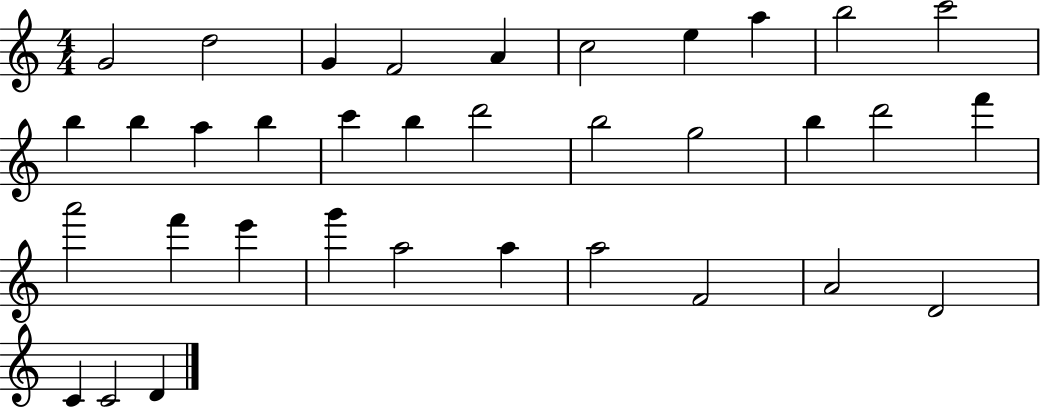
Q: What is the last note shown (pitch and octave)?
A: D4